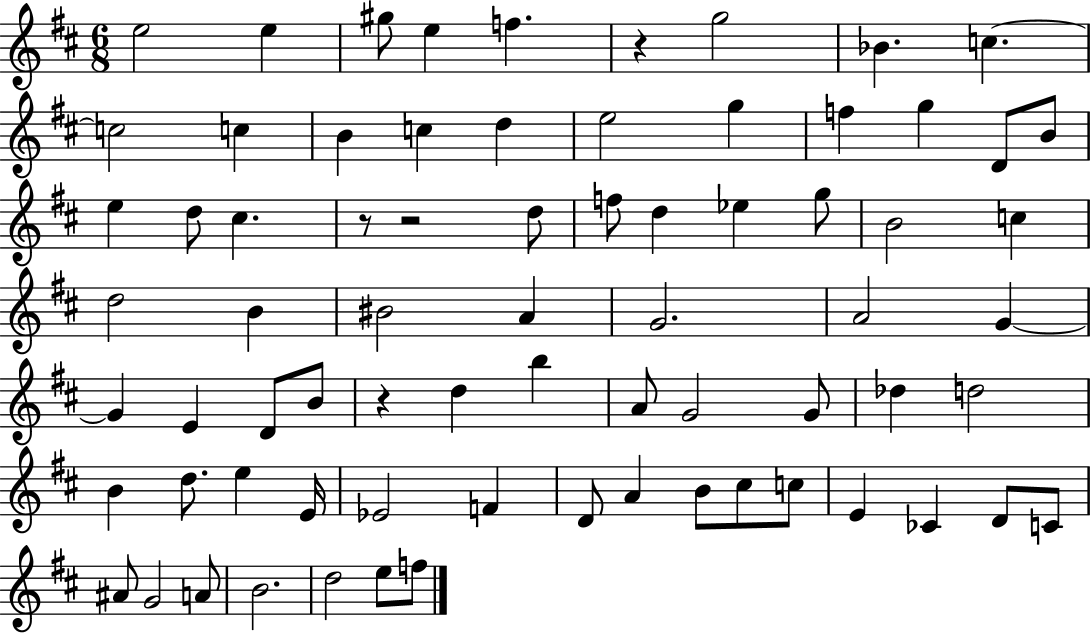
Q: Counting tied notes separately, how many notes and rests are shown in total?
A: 73